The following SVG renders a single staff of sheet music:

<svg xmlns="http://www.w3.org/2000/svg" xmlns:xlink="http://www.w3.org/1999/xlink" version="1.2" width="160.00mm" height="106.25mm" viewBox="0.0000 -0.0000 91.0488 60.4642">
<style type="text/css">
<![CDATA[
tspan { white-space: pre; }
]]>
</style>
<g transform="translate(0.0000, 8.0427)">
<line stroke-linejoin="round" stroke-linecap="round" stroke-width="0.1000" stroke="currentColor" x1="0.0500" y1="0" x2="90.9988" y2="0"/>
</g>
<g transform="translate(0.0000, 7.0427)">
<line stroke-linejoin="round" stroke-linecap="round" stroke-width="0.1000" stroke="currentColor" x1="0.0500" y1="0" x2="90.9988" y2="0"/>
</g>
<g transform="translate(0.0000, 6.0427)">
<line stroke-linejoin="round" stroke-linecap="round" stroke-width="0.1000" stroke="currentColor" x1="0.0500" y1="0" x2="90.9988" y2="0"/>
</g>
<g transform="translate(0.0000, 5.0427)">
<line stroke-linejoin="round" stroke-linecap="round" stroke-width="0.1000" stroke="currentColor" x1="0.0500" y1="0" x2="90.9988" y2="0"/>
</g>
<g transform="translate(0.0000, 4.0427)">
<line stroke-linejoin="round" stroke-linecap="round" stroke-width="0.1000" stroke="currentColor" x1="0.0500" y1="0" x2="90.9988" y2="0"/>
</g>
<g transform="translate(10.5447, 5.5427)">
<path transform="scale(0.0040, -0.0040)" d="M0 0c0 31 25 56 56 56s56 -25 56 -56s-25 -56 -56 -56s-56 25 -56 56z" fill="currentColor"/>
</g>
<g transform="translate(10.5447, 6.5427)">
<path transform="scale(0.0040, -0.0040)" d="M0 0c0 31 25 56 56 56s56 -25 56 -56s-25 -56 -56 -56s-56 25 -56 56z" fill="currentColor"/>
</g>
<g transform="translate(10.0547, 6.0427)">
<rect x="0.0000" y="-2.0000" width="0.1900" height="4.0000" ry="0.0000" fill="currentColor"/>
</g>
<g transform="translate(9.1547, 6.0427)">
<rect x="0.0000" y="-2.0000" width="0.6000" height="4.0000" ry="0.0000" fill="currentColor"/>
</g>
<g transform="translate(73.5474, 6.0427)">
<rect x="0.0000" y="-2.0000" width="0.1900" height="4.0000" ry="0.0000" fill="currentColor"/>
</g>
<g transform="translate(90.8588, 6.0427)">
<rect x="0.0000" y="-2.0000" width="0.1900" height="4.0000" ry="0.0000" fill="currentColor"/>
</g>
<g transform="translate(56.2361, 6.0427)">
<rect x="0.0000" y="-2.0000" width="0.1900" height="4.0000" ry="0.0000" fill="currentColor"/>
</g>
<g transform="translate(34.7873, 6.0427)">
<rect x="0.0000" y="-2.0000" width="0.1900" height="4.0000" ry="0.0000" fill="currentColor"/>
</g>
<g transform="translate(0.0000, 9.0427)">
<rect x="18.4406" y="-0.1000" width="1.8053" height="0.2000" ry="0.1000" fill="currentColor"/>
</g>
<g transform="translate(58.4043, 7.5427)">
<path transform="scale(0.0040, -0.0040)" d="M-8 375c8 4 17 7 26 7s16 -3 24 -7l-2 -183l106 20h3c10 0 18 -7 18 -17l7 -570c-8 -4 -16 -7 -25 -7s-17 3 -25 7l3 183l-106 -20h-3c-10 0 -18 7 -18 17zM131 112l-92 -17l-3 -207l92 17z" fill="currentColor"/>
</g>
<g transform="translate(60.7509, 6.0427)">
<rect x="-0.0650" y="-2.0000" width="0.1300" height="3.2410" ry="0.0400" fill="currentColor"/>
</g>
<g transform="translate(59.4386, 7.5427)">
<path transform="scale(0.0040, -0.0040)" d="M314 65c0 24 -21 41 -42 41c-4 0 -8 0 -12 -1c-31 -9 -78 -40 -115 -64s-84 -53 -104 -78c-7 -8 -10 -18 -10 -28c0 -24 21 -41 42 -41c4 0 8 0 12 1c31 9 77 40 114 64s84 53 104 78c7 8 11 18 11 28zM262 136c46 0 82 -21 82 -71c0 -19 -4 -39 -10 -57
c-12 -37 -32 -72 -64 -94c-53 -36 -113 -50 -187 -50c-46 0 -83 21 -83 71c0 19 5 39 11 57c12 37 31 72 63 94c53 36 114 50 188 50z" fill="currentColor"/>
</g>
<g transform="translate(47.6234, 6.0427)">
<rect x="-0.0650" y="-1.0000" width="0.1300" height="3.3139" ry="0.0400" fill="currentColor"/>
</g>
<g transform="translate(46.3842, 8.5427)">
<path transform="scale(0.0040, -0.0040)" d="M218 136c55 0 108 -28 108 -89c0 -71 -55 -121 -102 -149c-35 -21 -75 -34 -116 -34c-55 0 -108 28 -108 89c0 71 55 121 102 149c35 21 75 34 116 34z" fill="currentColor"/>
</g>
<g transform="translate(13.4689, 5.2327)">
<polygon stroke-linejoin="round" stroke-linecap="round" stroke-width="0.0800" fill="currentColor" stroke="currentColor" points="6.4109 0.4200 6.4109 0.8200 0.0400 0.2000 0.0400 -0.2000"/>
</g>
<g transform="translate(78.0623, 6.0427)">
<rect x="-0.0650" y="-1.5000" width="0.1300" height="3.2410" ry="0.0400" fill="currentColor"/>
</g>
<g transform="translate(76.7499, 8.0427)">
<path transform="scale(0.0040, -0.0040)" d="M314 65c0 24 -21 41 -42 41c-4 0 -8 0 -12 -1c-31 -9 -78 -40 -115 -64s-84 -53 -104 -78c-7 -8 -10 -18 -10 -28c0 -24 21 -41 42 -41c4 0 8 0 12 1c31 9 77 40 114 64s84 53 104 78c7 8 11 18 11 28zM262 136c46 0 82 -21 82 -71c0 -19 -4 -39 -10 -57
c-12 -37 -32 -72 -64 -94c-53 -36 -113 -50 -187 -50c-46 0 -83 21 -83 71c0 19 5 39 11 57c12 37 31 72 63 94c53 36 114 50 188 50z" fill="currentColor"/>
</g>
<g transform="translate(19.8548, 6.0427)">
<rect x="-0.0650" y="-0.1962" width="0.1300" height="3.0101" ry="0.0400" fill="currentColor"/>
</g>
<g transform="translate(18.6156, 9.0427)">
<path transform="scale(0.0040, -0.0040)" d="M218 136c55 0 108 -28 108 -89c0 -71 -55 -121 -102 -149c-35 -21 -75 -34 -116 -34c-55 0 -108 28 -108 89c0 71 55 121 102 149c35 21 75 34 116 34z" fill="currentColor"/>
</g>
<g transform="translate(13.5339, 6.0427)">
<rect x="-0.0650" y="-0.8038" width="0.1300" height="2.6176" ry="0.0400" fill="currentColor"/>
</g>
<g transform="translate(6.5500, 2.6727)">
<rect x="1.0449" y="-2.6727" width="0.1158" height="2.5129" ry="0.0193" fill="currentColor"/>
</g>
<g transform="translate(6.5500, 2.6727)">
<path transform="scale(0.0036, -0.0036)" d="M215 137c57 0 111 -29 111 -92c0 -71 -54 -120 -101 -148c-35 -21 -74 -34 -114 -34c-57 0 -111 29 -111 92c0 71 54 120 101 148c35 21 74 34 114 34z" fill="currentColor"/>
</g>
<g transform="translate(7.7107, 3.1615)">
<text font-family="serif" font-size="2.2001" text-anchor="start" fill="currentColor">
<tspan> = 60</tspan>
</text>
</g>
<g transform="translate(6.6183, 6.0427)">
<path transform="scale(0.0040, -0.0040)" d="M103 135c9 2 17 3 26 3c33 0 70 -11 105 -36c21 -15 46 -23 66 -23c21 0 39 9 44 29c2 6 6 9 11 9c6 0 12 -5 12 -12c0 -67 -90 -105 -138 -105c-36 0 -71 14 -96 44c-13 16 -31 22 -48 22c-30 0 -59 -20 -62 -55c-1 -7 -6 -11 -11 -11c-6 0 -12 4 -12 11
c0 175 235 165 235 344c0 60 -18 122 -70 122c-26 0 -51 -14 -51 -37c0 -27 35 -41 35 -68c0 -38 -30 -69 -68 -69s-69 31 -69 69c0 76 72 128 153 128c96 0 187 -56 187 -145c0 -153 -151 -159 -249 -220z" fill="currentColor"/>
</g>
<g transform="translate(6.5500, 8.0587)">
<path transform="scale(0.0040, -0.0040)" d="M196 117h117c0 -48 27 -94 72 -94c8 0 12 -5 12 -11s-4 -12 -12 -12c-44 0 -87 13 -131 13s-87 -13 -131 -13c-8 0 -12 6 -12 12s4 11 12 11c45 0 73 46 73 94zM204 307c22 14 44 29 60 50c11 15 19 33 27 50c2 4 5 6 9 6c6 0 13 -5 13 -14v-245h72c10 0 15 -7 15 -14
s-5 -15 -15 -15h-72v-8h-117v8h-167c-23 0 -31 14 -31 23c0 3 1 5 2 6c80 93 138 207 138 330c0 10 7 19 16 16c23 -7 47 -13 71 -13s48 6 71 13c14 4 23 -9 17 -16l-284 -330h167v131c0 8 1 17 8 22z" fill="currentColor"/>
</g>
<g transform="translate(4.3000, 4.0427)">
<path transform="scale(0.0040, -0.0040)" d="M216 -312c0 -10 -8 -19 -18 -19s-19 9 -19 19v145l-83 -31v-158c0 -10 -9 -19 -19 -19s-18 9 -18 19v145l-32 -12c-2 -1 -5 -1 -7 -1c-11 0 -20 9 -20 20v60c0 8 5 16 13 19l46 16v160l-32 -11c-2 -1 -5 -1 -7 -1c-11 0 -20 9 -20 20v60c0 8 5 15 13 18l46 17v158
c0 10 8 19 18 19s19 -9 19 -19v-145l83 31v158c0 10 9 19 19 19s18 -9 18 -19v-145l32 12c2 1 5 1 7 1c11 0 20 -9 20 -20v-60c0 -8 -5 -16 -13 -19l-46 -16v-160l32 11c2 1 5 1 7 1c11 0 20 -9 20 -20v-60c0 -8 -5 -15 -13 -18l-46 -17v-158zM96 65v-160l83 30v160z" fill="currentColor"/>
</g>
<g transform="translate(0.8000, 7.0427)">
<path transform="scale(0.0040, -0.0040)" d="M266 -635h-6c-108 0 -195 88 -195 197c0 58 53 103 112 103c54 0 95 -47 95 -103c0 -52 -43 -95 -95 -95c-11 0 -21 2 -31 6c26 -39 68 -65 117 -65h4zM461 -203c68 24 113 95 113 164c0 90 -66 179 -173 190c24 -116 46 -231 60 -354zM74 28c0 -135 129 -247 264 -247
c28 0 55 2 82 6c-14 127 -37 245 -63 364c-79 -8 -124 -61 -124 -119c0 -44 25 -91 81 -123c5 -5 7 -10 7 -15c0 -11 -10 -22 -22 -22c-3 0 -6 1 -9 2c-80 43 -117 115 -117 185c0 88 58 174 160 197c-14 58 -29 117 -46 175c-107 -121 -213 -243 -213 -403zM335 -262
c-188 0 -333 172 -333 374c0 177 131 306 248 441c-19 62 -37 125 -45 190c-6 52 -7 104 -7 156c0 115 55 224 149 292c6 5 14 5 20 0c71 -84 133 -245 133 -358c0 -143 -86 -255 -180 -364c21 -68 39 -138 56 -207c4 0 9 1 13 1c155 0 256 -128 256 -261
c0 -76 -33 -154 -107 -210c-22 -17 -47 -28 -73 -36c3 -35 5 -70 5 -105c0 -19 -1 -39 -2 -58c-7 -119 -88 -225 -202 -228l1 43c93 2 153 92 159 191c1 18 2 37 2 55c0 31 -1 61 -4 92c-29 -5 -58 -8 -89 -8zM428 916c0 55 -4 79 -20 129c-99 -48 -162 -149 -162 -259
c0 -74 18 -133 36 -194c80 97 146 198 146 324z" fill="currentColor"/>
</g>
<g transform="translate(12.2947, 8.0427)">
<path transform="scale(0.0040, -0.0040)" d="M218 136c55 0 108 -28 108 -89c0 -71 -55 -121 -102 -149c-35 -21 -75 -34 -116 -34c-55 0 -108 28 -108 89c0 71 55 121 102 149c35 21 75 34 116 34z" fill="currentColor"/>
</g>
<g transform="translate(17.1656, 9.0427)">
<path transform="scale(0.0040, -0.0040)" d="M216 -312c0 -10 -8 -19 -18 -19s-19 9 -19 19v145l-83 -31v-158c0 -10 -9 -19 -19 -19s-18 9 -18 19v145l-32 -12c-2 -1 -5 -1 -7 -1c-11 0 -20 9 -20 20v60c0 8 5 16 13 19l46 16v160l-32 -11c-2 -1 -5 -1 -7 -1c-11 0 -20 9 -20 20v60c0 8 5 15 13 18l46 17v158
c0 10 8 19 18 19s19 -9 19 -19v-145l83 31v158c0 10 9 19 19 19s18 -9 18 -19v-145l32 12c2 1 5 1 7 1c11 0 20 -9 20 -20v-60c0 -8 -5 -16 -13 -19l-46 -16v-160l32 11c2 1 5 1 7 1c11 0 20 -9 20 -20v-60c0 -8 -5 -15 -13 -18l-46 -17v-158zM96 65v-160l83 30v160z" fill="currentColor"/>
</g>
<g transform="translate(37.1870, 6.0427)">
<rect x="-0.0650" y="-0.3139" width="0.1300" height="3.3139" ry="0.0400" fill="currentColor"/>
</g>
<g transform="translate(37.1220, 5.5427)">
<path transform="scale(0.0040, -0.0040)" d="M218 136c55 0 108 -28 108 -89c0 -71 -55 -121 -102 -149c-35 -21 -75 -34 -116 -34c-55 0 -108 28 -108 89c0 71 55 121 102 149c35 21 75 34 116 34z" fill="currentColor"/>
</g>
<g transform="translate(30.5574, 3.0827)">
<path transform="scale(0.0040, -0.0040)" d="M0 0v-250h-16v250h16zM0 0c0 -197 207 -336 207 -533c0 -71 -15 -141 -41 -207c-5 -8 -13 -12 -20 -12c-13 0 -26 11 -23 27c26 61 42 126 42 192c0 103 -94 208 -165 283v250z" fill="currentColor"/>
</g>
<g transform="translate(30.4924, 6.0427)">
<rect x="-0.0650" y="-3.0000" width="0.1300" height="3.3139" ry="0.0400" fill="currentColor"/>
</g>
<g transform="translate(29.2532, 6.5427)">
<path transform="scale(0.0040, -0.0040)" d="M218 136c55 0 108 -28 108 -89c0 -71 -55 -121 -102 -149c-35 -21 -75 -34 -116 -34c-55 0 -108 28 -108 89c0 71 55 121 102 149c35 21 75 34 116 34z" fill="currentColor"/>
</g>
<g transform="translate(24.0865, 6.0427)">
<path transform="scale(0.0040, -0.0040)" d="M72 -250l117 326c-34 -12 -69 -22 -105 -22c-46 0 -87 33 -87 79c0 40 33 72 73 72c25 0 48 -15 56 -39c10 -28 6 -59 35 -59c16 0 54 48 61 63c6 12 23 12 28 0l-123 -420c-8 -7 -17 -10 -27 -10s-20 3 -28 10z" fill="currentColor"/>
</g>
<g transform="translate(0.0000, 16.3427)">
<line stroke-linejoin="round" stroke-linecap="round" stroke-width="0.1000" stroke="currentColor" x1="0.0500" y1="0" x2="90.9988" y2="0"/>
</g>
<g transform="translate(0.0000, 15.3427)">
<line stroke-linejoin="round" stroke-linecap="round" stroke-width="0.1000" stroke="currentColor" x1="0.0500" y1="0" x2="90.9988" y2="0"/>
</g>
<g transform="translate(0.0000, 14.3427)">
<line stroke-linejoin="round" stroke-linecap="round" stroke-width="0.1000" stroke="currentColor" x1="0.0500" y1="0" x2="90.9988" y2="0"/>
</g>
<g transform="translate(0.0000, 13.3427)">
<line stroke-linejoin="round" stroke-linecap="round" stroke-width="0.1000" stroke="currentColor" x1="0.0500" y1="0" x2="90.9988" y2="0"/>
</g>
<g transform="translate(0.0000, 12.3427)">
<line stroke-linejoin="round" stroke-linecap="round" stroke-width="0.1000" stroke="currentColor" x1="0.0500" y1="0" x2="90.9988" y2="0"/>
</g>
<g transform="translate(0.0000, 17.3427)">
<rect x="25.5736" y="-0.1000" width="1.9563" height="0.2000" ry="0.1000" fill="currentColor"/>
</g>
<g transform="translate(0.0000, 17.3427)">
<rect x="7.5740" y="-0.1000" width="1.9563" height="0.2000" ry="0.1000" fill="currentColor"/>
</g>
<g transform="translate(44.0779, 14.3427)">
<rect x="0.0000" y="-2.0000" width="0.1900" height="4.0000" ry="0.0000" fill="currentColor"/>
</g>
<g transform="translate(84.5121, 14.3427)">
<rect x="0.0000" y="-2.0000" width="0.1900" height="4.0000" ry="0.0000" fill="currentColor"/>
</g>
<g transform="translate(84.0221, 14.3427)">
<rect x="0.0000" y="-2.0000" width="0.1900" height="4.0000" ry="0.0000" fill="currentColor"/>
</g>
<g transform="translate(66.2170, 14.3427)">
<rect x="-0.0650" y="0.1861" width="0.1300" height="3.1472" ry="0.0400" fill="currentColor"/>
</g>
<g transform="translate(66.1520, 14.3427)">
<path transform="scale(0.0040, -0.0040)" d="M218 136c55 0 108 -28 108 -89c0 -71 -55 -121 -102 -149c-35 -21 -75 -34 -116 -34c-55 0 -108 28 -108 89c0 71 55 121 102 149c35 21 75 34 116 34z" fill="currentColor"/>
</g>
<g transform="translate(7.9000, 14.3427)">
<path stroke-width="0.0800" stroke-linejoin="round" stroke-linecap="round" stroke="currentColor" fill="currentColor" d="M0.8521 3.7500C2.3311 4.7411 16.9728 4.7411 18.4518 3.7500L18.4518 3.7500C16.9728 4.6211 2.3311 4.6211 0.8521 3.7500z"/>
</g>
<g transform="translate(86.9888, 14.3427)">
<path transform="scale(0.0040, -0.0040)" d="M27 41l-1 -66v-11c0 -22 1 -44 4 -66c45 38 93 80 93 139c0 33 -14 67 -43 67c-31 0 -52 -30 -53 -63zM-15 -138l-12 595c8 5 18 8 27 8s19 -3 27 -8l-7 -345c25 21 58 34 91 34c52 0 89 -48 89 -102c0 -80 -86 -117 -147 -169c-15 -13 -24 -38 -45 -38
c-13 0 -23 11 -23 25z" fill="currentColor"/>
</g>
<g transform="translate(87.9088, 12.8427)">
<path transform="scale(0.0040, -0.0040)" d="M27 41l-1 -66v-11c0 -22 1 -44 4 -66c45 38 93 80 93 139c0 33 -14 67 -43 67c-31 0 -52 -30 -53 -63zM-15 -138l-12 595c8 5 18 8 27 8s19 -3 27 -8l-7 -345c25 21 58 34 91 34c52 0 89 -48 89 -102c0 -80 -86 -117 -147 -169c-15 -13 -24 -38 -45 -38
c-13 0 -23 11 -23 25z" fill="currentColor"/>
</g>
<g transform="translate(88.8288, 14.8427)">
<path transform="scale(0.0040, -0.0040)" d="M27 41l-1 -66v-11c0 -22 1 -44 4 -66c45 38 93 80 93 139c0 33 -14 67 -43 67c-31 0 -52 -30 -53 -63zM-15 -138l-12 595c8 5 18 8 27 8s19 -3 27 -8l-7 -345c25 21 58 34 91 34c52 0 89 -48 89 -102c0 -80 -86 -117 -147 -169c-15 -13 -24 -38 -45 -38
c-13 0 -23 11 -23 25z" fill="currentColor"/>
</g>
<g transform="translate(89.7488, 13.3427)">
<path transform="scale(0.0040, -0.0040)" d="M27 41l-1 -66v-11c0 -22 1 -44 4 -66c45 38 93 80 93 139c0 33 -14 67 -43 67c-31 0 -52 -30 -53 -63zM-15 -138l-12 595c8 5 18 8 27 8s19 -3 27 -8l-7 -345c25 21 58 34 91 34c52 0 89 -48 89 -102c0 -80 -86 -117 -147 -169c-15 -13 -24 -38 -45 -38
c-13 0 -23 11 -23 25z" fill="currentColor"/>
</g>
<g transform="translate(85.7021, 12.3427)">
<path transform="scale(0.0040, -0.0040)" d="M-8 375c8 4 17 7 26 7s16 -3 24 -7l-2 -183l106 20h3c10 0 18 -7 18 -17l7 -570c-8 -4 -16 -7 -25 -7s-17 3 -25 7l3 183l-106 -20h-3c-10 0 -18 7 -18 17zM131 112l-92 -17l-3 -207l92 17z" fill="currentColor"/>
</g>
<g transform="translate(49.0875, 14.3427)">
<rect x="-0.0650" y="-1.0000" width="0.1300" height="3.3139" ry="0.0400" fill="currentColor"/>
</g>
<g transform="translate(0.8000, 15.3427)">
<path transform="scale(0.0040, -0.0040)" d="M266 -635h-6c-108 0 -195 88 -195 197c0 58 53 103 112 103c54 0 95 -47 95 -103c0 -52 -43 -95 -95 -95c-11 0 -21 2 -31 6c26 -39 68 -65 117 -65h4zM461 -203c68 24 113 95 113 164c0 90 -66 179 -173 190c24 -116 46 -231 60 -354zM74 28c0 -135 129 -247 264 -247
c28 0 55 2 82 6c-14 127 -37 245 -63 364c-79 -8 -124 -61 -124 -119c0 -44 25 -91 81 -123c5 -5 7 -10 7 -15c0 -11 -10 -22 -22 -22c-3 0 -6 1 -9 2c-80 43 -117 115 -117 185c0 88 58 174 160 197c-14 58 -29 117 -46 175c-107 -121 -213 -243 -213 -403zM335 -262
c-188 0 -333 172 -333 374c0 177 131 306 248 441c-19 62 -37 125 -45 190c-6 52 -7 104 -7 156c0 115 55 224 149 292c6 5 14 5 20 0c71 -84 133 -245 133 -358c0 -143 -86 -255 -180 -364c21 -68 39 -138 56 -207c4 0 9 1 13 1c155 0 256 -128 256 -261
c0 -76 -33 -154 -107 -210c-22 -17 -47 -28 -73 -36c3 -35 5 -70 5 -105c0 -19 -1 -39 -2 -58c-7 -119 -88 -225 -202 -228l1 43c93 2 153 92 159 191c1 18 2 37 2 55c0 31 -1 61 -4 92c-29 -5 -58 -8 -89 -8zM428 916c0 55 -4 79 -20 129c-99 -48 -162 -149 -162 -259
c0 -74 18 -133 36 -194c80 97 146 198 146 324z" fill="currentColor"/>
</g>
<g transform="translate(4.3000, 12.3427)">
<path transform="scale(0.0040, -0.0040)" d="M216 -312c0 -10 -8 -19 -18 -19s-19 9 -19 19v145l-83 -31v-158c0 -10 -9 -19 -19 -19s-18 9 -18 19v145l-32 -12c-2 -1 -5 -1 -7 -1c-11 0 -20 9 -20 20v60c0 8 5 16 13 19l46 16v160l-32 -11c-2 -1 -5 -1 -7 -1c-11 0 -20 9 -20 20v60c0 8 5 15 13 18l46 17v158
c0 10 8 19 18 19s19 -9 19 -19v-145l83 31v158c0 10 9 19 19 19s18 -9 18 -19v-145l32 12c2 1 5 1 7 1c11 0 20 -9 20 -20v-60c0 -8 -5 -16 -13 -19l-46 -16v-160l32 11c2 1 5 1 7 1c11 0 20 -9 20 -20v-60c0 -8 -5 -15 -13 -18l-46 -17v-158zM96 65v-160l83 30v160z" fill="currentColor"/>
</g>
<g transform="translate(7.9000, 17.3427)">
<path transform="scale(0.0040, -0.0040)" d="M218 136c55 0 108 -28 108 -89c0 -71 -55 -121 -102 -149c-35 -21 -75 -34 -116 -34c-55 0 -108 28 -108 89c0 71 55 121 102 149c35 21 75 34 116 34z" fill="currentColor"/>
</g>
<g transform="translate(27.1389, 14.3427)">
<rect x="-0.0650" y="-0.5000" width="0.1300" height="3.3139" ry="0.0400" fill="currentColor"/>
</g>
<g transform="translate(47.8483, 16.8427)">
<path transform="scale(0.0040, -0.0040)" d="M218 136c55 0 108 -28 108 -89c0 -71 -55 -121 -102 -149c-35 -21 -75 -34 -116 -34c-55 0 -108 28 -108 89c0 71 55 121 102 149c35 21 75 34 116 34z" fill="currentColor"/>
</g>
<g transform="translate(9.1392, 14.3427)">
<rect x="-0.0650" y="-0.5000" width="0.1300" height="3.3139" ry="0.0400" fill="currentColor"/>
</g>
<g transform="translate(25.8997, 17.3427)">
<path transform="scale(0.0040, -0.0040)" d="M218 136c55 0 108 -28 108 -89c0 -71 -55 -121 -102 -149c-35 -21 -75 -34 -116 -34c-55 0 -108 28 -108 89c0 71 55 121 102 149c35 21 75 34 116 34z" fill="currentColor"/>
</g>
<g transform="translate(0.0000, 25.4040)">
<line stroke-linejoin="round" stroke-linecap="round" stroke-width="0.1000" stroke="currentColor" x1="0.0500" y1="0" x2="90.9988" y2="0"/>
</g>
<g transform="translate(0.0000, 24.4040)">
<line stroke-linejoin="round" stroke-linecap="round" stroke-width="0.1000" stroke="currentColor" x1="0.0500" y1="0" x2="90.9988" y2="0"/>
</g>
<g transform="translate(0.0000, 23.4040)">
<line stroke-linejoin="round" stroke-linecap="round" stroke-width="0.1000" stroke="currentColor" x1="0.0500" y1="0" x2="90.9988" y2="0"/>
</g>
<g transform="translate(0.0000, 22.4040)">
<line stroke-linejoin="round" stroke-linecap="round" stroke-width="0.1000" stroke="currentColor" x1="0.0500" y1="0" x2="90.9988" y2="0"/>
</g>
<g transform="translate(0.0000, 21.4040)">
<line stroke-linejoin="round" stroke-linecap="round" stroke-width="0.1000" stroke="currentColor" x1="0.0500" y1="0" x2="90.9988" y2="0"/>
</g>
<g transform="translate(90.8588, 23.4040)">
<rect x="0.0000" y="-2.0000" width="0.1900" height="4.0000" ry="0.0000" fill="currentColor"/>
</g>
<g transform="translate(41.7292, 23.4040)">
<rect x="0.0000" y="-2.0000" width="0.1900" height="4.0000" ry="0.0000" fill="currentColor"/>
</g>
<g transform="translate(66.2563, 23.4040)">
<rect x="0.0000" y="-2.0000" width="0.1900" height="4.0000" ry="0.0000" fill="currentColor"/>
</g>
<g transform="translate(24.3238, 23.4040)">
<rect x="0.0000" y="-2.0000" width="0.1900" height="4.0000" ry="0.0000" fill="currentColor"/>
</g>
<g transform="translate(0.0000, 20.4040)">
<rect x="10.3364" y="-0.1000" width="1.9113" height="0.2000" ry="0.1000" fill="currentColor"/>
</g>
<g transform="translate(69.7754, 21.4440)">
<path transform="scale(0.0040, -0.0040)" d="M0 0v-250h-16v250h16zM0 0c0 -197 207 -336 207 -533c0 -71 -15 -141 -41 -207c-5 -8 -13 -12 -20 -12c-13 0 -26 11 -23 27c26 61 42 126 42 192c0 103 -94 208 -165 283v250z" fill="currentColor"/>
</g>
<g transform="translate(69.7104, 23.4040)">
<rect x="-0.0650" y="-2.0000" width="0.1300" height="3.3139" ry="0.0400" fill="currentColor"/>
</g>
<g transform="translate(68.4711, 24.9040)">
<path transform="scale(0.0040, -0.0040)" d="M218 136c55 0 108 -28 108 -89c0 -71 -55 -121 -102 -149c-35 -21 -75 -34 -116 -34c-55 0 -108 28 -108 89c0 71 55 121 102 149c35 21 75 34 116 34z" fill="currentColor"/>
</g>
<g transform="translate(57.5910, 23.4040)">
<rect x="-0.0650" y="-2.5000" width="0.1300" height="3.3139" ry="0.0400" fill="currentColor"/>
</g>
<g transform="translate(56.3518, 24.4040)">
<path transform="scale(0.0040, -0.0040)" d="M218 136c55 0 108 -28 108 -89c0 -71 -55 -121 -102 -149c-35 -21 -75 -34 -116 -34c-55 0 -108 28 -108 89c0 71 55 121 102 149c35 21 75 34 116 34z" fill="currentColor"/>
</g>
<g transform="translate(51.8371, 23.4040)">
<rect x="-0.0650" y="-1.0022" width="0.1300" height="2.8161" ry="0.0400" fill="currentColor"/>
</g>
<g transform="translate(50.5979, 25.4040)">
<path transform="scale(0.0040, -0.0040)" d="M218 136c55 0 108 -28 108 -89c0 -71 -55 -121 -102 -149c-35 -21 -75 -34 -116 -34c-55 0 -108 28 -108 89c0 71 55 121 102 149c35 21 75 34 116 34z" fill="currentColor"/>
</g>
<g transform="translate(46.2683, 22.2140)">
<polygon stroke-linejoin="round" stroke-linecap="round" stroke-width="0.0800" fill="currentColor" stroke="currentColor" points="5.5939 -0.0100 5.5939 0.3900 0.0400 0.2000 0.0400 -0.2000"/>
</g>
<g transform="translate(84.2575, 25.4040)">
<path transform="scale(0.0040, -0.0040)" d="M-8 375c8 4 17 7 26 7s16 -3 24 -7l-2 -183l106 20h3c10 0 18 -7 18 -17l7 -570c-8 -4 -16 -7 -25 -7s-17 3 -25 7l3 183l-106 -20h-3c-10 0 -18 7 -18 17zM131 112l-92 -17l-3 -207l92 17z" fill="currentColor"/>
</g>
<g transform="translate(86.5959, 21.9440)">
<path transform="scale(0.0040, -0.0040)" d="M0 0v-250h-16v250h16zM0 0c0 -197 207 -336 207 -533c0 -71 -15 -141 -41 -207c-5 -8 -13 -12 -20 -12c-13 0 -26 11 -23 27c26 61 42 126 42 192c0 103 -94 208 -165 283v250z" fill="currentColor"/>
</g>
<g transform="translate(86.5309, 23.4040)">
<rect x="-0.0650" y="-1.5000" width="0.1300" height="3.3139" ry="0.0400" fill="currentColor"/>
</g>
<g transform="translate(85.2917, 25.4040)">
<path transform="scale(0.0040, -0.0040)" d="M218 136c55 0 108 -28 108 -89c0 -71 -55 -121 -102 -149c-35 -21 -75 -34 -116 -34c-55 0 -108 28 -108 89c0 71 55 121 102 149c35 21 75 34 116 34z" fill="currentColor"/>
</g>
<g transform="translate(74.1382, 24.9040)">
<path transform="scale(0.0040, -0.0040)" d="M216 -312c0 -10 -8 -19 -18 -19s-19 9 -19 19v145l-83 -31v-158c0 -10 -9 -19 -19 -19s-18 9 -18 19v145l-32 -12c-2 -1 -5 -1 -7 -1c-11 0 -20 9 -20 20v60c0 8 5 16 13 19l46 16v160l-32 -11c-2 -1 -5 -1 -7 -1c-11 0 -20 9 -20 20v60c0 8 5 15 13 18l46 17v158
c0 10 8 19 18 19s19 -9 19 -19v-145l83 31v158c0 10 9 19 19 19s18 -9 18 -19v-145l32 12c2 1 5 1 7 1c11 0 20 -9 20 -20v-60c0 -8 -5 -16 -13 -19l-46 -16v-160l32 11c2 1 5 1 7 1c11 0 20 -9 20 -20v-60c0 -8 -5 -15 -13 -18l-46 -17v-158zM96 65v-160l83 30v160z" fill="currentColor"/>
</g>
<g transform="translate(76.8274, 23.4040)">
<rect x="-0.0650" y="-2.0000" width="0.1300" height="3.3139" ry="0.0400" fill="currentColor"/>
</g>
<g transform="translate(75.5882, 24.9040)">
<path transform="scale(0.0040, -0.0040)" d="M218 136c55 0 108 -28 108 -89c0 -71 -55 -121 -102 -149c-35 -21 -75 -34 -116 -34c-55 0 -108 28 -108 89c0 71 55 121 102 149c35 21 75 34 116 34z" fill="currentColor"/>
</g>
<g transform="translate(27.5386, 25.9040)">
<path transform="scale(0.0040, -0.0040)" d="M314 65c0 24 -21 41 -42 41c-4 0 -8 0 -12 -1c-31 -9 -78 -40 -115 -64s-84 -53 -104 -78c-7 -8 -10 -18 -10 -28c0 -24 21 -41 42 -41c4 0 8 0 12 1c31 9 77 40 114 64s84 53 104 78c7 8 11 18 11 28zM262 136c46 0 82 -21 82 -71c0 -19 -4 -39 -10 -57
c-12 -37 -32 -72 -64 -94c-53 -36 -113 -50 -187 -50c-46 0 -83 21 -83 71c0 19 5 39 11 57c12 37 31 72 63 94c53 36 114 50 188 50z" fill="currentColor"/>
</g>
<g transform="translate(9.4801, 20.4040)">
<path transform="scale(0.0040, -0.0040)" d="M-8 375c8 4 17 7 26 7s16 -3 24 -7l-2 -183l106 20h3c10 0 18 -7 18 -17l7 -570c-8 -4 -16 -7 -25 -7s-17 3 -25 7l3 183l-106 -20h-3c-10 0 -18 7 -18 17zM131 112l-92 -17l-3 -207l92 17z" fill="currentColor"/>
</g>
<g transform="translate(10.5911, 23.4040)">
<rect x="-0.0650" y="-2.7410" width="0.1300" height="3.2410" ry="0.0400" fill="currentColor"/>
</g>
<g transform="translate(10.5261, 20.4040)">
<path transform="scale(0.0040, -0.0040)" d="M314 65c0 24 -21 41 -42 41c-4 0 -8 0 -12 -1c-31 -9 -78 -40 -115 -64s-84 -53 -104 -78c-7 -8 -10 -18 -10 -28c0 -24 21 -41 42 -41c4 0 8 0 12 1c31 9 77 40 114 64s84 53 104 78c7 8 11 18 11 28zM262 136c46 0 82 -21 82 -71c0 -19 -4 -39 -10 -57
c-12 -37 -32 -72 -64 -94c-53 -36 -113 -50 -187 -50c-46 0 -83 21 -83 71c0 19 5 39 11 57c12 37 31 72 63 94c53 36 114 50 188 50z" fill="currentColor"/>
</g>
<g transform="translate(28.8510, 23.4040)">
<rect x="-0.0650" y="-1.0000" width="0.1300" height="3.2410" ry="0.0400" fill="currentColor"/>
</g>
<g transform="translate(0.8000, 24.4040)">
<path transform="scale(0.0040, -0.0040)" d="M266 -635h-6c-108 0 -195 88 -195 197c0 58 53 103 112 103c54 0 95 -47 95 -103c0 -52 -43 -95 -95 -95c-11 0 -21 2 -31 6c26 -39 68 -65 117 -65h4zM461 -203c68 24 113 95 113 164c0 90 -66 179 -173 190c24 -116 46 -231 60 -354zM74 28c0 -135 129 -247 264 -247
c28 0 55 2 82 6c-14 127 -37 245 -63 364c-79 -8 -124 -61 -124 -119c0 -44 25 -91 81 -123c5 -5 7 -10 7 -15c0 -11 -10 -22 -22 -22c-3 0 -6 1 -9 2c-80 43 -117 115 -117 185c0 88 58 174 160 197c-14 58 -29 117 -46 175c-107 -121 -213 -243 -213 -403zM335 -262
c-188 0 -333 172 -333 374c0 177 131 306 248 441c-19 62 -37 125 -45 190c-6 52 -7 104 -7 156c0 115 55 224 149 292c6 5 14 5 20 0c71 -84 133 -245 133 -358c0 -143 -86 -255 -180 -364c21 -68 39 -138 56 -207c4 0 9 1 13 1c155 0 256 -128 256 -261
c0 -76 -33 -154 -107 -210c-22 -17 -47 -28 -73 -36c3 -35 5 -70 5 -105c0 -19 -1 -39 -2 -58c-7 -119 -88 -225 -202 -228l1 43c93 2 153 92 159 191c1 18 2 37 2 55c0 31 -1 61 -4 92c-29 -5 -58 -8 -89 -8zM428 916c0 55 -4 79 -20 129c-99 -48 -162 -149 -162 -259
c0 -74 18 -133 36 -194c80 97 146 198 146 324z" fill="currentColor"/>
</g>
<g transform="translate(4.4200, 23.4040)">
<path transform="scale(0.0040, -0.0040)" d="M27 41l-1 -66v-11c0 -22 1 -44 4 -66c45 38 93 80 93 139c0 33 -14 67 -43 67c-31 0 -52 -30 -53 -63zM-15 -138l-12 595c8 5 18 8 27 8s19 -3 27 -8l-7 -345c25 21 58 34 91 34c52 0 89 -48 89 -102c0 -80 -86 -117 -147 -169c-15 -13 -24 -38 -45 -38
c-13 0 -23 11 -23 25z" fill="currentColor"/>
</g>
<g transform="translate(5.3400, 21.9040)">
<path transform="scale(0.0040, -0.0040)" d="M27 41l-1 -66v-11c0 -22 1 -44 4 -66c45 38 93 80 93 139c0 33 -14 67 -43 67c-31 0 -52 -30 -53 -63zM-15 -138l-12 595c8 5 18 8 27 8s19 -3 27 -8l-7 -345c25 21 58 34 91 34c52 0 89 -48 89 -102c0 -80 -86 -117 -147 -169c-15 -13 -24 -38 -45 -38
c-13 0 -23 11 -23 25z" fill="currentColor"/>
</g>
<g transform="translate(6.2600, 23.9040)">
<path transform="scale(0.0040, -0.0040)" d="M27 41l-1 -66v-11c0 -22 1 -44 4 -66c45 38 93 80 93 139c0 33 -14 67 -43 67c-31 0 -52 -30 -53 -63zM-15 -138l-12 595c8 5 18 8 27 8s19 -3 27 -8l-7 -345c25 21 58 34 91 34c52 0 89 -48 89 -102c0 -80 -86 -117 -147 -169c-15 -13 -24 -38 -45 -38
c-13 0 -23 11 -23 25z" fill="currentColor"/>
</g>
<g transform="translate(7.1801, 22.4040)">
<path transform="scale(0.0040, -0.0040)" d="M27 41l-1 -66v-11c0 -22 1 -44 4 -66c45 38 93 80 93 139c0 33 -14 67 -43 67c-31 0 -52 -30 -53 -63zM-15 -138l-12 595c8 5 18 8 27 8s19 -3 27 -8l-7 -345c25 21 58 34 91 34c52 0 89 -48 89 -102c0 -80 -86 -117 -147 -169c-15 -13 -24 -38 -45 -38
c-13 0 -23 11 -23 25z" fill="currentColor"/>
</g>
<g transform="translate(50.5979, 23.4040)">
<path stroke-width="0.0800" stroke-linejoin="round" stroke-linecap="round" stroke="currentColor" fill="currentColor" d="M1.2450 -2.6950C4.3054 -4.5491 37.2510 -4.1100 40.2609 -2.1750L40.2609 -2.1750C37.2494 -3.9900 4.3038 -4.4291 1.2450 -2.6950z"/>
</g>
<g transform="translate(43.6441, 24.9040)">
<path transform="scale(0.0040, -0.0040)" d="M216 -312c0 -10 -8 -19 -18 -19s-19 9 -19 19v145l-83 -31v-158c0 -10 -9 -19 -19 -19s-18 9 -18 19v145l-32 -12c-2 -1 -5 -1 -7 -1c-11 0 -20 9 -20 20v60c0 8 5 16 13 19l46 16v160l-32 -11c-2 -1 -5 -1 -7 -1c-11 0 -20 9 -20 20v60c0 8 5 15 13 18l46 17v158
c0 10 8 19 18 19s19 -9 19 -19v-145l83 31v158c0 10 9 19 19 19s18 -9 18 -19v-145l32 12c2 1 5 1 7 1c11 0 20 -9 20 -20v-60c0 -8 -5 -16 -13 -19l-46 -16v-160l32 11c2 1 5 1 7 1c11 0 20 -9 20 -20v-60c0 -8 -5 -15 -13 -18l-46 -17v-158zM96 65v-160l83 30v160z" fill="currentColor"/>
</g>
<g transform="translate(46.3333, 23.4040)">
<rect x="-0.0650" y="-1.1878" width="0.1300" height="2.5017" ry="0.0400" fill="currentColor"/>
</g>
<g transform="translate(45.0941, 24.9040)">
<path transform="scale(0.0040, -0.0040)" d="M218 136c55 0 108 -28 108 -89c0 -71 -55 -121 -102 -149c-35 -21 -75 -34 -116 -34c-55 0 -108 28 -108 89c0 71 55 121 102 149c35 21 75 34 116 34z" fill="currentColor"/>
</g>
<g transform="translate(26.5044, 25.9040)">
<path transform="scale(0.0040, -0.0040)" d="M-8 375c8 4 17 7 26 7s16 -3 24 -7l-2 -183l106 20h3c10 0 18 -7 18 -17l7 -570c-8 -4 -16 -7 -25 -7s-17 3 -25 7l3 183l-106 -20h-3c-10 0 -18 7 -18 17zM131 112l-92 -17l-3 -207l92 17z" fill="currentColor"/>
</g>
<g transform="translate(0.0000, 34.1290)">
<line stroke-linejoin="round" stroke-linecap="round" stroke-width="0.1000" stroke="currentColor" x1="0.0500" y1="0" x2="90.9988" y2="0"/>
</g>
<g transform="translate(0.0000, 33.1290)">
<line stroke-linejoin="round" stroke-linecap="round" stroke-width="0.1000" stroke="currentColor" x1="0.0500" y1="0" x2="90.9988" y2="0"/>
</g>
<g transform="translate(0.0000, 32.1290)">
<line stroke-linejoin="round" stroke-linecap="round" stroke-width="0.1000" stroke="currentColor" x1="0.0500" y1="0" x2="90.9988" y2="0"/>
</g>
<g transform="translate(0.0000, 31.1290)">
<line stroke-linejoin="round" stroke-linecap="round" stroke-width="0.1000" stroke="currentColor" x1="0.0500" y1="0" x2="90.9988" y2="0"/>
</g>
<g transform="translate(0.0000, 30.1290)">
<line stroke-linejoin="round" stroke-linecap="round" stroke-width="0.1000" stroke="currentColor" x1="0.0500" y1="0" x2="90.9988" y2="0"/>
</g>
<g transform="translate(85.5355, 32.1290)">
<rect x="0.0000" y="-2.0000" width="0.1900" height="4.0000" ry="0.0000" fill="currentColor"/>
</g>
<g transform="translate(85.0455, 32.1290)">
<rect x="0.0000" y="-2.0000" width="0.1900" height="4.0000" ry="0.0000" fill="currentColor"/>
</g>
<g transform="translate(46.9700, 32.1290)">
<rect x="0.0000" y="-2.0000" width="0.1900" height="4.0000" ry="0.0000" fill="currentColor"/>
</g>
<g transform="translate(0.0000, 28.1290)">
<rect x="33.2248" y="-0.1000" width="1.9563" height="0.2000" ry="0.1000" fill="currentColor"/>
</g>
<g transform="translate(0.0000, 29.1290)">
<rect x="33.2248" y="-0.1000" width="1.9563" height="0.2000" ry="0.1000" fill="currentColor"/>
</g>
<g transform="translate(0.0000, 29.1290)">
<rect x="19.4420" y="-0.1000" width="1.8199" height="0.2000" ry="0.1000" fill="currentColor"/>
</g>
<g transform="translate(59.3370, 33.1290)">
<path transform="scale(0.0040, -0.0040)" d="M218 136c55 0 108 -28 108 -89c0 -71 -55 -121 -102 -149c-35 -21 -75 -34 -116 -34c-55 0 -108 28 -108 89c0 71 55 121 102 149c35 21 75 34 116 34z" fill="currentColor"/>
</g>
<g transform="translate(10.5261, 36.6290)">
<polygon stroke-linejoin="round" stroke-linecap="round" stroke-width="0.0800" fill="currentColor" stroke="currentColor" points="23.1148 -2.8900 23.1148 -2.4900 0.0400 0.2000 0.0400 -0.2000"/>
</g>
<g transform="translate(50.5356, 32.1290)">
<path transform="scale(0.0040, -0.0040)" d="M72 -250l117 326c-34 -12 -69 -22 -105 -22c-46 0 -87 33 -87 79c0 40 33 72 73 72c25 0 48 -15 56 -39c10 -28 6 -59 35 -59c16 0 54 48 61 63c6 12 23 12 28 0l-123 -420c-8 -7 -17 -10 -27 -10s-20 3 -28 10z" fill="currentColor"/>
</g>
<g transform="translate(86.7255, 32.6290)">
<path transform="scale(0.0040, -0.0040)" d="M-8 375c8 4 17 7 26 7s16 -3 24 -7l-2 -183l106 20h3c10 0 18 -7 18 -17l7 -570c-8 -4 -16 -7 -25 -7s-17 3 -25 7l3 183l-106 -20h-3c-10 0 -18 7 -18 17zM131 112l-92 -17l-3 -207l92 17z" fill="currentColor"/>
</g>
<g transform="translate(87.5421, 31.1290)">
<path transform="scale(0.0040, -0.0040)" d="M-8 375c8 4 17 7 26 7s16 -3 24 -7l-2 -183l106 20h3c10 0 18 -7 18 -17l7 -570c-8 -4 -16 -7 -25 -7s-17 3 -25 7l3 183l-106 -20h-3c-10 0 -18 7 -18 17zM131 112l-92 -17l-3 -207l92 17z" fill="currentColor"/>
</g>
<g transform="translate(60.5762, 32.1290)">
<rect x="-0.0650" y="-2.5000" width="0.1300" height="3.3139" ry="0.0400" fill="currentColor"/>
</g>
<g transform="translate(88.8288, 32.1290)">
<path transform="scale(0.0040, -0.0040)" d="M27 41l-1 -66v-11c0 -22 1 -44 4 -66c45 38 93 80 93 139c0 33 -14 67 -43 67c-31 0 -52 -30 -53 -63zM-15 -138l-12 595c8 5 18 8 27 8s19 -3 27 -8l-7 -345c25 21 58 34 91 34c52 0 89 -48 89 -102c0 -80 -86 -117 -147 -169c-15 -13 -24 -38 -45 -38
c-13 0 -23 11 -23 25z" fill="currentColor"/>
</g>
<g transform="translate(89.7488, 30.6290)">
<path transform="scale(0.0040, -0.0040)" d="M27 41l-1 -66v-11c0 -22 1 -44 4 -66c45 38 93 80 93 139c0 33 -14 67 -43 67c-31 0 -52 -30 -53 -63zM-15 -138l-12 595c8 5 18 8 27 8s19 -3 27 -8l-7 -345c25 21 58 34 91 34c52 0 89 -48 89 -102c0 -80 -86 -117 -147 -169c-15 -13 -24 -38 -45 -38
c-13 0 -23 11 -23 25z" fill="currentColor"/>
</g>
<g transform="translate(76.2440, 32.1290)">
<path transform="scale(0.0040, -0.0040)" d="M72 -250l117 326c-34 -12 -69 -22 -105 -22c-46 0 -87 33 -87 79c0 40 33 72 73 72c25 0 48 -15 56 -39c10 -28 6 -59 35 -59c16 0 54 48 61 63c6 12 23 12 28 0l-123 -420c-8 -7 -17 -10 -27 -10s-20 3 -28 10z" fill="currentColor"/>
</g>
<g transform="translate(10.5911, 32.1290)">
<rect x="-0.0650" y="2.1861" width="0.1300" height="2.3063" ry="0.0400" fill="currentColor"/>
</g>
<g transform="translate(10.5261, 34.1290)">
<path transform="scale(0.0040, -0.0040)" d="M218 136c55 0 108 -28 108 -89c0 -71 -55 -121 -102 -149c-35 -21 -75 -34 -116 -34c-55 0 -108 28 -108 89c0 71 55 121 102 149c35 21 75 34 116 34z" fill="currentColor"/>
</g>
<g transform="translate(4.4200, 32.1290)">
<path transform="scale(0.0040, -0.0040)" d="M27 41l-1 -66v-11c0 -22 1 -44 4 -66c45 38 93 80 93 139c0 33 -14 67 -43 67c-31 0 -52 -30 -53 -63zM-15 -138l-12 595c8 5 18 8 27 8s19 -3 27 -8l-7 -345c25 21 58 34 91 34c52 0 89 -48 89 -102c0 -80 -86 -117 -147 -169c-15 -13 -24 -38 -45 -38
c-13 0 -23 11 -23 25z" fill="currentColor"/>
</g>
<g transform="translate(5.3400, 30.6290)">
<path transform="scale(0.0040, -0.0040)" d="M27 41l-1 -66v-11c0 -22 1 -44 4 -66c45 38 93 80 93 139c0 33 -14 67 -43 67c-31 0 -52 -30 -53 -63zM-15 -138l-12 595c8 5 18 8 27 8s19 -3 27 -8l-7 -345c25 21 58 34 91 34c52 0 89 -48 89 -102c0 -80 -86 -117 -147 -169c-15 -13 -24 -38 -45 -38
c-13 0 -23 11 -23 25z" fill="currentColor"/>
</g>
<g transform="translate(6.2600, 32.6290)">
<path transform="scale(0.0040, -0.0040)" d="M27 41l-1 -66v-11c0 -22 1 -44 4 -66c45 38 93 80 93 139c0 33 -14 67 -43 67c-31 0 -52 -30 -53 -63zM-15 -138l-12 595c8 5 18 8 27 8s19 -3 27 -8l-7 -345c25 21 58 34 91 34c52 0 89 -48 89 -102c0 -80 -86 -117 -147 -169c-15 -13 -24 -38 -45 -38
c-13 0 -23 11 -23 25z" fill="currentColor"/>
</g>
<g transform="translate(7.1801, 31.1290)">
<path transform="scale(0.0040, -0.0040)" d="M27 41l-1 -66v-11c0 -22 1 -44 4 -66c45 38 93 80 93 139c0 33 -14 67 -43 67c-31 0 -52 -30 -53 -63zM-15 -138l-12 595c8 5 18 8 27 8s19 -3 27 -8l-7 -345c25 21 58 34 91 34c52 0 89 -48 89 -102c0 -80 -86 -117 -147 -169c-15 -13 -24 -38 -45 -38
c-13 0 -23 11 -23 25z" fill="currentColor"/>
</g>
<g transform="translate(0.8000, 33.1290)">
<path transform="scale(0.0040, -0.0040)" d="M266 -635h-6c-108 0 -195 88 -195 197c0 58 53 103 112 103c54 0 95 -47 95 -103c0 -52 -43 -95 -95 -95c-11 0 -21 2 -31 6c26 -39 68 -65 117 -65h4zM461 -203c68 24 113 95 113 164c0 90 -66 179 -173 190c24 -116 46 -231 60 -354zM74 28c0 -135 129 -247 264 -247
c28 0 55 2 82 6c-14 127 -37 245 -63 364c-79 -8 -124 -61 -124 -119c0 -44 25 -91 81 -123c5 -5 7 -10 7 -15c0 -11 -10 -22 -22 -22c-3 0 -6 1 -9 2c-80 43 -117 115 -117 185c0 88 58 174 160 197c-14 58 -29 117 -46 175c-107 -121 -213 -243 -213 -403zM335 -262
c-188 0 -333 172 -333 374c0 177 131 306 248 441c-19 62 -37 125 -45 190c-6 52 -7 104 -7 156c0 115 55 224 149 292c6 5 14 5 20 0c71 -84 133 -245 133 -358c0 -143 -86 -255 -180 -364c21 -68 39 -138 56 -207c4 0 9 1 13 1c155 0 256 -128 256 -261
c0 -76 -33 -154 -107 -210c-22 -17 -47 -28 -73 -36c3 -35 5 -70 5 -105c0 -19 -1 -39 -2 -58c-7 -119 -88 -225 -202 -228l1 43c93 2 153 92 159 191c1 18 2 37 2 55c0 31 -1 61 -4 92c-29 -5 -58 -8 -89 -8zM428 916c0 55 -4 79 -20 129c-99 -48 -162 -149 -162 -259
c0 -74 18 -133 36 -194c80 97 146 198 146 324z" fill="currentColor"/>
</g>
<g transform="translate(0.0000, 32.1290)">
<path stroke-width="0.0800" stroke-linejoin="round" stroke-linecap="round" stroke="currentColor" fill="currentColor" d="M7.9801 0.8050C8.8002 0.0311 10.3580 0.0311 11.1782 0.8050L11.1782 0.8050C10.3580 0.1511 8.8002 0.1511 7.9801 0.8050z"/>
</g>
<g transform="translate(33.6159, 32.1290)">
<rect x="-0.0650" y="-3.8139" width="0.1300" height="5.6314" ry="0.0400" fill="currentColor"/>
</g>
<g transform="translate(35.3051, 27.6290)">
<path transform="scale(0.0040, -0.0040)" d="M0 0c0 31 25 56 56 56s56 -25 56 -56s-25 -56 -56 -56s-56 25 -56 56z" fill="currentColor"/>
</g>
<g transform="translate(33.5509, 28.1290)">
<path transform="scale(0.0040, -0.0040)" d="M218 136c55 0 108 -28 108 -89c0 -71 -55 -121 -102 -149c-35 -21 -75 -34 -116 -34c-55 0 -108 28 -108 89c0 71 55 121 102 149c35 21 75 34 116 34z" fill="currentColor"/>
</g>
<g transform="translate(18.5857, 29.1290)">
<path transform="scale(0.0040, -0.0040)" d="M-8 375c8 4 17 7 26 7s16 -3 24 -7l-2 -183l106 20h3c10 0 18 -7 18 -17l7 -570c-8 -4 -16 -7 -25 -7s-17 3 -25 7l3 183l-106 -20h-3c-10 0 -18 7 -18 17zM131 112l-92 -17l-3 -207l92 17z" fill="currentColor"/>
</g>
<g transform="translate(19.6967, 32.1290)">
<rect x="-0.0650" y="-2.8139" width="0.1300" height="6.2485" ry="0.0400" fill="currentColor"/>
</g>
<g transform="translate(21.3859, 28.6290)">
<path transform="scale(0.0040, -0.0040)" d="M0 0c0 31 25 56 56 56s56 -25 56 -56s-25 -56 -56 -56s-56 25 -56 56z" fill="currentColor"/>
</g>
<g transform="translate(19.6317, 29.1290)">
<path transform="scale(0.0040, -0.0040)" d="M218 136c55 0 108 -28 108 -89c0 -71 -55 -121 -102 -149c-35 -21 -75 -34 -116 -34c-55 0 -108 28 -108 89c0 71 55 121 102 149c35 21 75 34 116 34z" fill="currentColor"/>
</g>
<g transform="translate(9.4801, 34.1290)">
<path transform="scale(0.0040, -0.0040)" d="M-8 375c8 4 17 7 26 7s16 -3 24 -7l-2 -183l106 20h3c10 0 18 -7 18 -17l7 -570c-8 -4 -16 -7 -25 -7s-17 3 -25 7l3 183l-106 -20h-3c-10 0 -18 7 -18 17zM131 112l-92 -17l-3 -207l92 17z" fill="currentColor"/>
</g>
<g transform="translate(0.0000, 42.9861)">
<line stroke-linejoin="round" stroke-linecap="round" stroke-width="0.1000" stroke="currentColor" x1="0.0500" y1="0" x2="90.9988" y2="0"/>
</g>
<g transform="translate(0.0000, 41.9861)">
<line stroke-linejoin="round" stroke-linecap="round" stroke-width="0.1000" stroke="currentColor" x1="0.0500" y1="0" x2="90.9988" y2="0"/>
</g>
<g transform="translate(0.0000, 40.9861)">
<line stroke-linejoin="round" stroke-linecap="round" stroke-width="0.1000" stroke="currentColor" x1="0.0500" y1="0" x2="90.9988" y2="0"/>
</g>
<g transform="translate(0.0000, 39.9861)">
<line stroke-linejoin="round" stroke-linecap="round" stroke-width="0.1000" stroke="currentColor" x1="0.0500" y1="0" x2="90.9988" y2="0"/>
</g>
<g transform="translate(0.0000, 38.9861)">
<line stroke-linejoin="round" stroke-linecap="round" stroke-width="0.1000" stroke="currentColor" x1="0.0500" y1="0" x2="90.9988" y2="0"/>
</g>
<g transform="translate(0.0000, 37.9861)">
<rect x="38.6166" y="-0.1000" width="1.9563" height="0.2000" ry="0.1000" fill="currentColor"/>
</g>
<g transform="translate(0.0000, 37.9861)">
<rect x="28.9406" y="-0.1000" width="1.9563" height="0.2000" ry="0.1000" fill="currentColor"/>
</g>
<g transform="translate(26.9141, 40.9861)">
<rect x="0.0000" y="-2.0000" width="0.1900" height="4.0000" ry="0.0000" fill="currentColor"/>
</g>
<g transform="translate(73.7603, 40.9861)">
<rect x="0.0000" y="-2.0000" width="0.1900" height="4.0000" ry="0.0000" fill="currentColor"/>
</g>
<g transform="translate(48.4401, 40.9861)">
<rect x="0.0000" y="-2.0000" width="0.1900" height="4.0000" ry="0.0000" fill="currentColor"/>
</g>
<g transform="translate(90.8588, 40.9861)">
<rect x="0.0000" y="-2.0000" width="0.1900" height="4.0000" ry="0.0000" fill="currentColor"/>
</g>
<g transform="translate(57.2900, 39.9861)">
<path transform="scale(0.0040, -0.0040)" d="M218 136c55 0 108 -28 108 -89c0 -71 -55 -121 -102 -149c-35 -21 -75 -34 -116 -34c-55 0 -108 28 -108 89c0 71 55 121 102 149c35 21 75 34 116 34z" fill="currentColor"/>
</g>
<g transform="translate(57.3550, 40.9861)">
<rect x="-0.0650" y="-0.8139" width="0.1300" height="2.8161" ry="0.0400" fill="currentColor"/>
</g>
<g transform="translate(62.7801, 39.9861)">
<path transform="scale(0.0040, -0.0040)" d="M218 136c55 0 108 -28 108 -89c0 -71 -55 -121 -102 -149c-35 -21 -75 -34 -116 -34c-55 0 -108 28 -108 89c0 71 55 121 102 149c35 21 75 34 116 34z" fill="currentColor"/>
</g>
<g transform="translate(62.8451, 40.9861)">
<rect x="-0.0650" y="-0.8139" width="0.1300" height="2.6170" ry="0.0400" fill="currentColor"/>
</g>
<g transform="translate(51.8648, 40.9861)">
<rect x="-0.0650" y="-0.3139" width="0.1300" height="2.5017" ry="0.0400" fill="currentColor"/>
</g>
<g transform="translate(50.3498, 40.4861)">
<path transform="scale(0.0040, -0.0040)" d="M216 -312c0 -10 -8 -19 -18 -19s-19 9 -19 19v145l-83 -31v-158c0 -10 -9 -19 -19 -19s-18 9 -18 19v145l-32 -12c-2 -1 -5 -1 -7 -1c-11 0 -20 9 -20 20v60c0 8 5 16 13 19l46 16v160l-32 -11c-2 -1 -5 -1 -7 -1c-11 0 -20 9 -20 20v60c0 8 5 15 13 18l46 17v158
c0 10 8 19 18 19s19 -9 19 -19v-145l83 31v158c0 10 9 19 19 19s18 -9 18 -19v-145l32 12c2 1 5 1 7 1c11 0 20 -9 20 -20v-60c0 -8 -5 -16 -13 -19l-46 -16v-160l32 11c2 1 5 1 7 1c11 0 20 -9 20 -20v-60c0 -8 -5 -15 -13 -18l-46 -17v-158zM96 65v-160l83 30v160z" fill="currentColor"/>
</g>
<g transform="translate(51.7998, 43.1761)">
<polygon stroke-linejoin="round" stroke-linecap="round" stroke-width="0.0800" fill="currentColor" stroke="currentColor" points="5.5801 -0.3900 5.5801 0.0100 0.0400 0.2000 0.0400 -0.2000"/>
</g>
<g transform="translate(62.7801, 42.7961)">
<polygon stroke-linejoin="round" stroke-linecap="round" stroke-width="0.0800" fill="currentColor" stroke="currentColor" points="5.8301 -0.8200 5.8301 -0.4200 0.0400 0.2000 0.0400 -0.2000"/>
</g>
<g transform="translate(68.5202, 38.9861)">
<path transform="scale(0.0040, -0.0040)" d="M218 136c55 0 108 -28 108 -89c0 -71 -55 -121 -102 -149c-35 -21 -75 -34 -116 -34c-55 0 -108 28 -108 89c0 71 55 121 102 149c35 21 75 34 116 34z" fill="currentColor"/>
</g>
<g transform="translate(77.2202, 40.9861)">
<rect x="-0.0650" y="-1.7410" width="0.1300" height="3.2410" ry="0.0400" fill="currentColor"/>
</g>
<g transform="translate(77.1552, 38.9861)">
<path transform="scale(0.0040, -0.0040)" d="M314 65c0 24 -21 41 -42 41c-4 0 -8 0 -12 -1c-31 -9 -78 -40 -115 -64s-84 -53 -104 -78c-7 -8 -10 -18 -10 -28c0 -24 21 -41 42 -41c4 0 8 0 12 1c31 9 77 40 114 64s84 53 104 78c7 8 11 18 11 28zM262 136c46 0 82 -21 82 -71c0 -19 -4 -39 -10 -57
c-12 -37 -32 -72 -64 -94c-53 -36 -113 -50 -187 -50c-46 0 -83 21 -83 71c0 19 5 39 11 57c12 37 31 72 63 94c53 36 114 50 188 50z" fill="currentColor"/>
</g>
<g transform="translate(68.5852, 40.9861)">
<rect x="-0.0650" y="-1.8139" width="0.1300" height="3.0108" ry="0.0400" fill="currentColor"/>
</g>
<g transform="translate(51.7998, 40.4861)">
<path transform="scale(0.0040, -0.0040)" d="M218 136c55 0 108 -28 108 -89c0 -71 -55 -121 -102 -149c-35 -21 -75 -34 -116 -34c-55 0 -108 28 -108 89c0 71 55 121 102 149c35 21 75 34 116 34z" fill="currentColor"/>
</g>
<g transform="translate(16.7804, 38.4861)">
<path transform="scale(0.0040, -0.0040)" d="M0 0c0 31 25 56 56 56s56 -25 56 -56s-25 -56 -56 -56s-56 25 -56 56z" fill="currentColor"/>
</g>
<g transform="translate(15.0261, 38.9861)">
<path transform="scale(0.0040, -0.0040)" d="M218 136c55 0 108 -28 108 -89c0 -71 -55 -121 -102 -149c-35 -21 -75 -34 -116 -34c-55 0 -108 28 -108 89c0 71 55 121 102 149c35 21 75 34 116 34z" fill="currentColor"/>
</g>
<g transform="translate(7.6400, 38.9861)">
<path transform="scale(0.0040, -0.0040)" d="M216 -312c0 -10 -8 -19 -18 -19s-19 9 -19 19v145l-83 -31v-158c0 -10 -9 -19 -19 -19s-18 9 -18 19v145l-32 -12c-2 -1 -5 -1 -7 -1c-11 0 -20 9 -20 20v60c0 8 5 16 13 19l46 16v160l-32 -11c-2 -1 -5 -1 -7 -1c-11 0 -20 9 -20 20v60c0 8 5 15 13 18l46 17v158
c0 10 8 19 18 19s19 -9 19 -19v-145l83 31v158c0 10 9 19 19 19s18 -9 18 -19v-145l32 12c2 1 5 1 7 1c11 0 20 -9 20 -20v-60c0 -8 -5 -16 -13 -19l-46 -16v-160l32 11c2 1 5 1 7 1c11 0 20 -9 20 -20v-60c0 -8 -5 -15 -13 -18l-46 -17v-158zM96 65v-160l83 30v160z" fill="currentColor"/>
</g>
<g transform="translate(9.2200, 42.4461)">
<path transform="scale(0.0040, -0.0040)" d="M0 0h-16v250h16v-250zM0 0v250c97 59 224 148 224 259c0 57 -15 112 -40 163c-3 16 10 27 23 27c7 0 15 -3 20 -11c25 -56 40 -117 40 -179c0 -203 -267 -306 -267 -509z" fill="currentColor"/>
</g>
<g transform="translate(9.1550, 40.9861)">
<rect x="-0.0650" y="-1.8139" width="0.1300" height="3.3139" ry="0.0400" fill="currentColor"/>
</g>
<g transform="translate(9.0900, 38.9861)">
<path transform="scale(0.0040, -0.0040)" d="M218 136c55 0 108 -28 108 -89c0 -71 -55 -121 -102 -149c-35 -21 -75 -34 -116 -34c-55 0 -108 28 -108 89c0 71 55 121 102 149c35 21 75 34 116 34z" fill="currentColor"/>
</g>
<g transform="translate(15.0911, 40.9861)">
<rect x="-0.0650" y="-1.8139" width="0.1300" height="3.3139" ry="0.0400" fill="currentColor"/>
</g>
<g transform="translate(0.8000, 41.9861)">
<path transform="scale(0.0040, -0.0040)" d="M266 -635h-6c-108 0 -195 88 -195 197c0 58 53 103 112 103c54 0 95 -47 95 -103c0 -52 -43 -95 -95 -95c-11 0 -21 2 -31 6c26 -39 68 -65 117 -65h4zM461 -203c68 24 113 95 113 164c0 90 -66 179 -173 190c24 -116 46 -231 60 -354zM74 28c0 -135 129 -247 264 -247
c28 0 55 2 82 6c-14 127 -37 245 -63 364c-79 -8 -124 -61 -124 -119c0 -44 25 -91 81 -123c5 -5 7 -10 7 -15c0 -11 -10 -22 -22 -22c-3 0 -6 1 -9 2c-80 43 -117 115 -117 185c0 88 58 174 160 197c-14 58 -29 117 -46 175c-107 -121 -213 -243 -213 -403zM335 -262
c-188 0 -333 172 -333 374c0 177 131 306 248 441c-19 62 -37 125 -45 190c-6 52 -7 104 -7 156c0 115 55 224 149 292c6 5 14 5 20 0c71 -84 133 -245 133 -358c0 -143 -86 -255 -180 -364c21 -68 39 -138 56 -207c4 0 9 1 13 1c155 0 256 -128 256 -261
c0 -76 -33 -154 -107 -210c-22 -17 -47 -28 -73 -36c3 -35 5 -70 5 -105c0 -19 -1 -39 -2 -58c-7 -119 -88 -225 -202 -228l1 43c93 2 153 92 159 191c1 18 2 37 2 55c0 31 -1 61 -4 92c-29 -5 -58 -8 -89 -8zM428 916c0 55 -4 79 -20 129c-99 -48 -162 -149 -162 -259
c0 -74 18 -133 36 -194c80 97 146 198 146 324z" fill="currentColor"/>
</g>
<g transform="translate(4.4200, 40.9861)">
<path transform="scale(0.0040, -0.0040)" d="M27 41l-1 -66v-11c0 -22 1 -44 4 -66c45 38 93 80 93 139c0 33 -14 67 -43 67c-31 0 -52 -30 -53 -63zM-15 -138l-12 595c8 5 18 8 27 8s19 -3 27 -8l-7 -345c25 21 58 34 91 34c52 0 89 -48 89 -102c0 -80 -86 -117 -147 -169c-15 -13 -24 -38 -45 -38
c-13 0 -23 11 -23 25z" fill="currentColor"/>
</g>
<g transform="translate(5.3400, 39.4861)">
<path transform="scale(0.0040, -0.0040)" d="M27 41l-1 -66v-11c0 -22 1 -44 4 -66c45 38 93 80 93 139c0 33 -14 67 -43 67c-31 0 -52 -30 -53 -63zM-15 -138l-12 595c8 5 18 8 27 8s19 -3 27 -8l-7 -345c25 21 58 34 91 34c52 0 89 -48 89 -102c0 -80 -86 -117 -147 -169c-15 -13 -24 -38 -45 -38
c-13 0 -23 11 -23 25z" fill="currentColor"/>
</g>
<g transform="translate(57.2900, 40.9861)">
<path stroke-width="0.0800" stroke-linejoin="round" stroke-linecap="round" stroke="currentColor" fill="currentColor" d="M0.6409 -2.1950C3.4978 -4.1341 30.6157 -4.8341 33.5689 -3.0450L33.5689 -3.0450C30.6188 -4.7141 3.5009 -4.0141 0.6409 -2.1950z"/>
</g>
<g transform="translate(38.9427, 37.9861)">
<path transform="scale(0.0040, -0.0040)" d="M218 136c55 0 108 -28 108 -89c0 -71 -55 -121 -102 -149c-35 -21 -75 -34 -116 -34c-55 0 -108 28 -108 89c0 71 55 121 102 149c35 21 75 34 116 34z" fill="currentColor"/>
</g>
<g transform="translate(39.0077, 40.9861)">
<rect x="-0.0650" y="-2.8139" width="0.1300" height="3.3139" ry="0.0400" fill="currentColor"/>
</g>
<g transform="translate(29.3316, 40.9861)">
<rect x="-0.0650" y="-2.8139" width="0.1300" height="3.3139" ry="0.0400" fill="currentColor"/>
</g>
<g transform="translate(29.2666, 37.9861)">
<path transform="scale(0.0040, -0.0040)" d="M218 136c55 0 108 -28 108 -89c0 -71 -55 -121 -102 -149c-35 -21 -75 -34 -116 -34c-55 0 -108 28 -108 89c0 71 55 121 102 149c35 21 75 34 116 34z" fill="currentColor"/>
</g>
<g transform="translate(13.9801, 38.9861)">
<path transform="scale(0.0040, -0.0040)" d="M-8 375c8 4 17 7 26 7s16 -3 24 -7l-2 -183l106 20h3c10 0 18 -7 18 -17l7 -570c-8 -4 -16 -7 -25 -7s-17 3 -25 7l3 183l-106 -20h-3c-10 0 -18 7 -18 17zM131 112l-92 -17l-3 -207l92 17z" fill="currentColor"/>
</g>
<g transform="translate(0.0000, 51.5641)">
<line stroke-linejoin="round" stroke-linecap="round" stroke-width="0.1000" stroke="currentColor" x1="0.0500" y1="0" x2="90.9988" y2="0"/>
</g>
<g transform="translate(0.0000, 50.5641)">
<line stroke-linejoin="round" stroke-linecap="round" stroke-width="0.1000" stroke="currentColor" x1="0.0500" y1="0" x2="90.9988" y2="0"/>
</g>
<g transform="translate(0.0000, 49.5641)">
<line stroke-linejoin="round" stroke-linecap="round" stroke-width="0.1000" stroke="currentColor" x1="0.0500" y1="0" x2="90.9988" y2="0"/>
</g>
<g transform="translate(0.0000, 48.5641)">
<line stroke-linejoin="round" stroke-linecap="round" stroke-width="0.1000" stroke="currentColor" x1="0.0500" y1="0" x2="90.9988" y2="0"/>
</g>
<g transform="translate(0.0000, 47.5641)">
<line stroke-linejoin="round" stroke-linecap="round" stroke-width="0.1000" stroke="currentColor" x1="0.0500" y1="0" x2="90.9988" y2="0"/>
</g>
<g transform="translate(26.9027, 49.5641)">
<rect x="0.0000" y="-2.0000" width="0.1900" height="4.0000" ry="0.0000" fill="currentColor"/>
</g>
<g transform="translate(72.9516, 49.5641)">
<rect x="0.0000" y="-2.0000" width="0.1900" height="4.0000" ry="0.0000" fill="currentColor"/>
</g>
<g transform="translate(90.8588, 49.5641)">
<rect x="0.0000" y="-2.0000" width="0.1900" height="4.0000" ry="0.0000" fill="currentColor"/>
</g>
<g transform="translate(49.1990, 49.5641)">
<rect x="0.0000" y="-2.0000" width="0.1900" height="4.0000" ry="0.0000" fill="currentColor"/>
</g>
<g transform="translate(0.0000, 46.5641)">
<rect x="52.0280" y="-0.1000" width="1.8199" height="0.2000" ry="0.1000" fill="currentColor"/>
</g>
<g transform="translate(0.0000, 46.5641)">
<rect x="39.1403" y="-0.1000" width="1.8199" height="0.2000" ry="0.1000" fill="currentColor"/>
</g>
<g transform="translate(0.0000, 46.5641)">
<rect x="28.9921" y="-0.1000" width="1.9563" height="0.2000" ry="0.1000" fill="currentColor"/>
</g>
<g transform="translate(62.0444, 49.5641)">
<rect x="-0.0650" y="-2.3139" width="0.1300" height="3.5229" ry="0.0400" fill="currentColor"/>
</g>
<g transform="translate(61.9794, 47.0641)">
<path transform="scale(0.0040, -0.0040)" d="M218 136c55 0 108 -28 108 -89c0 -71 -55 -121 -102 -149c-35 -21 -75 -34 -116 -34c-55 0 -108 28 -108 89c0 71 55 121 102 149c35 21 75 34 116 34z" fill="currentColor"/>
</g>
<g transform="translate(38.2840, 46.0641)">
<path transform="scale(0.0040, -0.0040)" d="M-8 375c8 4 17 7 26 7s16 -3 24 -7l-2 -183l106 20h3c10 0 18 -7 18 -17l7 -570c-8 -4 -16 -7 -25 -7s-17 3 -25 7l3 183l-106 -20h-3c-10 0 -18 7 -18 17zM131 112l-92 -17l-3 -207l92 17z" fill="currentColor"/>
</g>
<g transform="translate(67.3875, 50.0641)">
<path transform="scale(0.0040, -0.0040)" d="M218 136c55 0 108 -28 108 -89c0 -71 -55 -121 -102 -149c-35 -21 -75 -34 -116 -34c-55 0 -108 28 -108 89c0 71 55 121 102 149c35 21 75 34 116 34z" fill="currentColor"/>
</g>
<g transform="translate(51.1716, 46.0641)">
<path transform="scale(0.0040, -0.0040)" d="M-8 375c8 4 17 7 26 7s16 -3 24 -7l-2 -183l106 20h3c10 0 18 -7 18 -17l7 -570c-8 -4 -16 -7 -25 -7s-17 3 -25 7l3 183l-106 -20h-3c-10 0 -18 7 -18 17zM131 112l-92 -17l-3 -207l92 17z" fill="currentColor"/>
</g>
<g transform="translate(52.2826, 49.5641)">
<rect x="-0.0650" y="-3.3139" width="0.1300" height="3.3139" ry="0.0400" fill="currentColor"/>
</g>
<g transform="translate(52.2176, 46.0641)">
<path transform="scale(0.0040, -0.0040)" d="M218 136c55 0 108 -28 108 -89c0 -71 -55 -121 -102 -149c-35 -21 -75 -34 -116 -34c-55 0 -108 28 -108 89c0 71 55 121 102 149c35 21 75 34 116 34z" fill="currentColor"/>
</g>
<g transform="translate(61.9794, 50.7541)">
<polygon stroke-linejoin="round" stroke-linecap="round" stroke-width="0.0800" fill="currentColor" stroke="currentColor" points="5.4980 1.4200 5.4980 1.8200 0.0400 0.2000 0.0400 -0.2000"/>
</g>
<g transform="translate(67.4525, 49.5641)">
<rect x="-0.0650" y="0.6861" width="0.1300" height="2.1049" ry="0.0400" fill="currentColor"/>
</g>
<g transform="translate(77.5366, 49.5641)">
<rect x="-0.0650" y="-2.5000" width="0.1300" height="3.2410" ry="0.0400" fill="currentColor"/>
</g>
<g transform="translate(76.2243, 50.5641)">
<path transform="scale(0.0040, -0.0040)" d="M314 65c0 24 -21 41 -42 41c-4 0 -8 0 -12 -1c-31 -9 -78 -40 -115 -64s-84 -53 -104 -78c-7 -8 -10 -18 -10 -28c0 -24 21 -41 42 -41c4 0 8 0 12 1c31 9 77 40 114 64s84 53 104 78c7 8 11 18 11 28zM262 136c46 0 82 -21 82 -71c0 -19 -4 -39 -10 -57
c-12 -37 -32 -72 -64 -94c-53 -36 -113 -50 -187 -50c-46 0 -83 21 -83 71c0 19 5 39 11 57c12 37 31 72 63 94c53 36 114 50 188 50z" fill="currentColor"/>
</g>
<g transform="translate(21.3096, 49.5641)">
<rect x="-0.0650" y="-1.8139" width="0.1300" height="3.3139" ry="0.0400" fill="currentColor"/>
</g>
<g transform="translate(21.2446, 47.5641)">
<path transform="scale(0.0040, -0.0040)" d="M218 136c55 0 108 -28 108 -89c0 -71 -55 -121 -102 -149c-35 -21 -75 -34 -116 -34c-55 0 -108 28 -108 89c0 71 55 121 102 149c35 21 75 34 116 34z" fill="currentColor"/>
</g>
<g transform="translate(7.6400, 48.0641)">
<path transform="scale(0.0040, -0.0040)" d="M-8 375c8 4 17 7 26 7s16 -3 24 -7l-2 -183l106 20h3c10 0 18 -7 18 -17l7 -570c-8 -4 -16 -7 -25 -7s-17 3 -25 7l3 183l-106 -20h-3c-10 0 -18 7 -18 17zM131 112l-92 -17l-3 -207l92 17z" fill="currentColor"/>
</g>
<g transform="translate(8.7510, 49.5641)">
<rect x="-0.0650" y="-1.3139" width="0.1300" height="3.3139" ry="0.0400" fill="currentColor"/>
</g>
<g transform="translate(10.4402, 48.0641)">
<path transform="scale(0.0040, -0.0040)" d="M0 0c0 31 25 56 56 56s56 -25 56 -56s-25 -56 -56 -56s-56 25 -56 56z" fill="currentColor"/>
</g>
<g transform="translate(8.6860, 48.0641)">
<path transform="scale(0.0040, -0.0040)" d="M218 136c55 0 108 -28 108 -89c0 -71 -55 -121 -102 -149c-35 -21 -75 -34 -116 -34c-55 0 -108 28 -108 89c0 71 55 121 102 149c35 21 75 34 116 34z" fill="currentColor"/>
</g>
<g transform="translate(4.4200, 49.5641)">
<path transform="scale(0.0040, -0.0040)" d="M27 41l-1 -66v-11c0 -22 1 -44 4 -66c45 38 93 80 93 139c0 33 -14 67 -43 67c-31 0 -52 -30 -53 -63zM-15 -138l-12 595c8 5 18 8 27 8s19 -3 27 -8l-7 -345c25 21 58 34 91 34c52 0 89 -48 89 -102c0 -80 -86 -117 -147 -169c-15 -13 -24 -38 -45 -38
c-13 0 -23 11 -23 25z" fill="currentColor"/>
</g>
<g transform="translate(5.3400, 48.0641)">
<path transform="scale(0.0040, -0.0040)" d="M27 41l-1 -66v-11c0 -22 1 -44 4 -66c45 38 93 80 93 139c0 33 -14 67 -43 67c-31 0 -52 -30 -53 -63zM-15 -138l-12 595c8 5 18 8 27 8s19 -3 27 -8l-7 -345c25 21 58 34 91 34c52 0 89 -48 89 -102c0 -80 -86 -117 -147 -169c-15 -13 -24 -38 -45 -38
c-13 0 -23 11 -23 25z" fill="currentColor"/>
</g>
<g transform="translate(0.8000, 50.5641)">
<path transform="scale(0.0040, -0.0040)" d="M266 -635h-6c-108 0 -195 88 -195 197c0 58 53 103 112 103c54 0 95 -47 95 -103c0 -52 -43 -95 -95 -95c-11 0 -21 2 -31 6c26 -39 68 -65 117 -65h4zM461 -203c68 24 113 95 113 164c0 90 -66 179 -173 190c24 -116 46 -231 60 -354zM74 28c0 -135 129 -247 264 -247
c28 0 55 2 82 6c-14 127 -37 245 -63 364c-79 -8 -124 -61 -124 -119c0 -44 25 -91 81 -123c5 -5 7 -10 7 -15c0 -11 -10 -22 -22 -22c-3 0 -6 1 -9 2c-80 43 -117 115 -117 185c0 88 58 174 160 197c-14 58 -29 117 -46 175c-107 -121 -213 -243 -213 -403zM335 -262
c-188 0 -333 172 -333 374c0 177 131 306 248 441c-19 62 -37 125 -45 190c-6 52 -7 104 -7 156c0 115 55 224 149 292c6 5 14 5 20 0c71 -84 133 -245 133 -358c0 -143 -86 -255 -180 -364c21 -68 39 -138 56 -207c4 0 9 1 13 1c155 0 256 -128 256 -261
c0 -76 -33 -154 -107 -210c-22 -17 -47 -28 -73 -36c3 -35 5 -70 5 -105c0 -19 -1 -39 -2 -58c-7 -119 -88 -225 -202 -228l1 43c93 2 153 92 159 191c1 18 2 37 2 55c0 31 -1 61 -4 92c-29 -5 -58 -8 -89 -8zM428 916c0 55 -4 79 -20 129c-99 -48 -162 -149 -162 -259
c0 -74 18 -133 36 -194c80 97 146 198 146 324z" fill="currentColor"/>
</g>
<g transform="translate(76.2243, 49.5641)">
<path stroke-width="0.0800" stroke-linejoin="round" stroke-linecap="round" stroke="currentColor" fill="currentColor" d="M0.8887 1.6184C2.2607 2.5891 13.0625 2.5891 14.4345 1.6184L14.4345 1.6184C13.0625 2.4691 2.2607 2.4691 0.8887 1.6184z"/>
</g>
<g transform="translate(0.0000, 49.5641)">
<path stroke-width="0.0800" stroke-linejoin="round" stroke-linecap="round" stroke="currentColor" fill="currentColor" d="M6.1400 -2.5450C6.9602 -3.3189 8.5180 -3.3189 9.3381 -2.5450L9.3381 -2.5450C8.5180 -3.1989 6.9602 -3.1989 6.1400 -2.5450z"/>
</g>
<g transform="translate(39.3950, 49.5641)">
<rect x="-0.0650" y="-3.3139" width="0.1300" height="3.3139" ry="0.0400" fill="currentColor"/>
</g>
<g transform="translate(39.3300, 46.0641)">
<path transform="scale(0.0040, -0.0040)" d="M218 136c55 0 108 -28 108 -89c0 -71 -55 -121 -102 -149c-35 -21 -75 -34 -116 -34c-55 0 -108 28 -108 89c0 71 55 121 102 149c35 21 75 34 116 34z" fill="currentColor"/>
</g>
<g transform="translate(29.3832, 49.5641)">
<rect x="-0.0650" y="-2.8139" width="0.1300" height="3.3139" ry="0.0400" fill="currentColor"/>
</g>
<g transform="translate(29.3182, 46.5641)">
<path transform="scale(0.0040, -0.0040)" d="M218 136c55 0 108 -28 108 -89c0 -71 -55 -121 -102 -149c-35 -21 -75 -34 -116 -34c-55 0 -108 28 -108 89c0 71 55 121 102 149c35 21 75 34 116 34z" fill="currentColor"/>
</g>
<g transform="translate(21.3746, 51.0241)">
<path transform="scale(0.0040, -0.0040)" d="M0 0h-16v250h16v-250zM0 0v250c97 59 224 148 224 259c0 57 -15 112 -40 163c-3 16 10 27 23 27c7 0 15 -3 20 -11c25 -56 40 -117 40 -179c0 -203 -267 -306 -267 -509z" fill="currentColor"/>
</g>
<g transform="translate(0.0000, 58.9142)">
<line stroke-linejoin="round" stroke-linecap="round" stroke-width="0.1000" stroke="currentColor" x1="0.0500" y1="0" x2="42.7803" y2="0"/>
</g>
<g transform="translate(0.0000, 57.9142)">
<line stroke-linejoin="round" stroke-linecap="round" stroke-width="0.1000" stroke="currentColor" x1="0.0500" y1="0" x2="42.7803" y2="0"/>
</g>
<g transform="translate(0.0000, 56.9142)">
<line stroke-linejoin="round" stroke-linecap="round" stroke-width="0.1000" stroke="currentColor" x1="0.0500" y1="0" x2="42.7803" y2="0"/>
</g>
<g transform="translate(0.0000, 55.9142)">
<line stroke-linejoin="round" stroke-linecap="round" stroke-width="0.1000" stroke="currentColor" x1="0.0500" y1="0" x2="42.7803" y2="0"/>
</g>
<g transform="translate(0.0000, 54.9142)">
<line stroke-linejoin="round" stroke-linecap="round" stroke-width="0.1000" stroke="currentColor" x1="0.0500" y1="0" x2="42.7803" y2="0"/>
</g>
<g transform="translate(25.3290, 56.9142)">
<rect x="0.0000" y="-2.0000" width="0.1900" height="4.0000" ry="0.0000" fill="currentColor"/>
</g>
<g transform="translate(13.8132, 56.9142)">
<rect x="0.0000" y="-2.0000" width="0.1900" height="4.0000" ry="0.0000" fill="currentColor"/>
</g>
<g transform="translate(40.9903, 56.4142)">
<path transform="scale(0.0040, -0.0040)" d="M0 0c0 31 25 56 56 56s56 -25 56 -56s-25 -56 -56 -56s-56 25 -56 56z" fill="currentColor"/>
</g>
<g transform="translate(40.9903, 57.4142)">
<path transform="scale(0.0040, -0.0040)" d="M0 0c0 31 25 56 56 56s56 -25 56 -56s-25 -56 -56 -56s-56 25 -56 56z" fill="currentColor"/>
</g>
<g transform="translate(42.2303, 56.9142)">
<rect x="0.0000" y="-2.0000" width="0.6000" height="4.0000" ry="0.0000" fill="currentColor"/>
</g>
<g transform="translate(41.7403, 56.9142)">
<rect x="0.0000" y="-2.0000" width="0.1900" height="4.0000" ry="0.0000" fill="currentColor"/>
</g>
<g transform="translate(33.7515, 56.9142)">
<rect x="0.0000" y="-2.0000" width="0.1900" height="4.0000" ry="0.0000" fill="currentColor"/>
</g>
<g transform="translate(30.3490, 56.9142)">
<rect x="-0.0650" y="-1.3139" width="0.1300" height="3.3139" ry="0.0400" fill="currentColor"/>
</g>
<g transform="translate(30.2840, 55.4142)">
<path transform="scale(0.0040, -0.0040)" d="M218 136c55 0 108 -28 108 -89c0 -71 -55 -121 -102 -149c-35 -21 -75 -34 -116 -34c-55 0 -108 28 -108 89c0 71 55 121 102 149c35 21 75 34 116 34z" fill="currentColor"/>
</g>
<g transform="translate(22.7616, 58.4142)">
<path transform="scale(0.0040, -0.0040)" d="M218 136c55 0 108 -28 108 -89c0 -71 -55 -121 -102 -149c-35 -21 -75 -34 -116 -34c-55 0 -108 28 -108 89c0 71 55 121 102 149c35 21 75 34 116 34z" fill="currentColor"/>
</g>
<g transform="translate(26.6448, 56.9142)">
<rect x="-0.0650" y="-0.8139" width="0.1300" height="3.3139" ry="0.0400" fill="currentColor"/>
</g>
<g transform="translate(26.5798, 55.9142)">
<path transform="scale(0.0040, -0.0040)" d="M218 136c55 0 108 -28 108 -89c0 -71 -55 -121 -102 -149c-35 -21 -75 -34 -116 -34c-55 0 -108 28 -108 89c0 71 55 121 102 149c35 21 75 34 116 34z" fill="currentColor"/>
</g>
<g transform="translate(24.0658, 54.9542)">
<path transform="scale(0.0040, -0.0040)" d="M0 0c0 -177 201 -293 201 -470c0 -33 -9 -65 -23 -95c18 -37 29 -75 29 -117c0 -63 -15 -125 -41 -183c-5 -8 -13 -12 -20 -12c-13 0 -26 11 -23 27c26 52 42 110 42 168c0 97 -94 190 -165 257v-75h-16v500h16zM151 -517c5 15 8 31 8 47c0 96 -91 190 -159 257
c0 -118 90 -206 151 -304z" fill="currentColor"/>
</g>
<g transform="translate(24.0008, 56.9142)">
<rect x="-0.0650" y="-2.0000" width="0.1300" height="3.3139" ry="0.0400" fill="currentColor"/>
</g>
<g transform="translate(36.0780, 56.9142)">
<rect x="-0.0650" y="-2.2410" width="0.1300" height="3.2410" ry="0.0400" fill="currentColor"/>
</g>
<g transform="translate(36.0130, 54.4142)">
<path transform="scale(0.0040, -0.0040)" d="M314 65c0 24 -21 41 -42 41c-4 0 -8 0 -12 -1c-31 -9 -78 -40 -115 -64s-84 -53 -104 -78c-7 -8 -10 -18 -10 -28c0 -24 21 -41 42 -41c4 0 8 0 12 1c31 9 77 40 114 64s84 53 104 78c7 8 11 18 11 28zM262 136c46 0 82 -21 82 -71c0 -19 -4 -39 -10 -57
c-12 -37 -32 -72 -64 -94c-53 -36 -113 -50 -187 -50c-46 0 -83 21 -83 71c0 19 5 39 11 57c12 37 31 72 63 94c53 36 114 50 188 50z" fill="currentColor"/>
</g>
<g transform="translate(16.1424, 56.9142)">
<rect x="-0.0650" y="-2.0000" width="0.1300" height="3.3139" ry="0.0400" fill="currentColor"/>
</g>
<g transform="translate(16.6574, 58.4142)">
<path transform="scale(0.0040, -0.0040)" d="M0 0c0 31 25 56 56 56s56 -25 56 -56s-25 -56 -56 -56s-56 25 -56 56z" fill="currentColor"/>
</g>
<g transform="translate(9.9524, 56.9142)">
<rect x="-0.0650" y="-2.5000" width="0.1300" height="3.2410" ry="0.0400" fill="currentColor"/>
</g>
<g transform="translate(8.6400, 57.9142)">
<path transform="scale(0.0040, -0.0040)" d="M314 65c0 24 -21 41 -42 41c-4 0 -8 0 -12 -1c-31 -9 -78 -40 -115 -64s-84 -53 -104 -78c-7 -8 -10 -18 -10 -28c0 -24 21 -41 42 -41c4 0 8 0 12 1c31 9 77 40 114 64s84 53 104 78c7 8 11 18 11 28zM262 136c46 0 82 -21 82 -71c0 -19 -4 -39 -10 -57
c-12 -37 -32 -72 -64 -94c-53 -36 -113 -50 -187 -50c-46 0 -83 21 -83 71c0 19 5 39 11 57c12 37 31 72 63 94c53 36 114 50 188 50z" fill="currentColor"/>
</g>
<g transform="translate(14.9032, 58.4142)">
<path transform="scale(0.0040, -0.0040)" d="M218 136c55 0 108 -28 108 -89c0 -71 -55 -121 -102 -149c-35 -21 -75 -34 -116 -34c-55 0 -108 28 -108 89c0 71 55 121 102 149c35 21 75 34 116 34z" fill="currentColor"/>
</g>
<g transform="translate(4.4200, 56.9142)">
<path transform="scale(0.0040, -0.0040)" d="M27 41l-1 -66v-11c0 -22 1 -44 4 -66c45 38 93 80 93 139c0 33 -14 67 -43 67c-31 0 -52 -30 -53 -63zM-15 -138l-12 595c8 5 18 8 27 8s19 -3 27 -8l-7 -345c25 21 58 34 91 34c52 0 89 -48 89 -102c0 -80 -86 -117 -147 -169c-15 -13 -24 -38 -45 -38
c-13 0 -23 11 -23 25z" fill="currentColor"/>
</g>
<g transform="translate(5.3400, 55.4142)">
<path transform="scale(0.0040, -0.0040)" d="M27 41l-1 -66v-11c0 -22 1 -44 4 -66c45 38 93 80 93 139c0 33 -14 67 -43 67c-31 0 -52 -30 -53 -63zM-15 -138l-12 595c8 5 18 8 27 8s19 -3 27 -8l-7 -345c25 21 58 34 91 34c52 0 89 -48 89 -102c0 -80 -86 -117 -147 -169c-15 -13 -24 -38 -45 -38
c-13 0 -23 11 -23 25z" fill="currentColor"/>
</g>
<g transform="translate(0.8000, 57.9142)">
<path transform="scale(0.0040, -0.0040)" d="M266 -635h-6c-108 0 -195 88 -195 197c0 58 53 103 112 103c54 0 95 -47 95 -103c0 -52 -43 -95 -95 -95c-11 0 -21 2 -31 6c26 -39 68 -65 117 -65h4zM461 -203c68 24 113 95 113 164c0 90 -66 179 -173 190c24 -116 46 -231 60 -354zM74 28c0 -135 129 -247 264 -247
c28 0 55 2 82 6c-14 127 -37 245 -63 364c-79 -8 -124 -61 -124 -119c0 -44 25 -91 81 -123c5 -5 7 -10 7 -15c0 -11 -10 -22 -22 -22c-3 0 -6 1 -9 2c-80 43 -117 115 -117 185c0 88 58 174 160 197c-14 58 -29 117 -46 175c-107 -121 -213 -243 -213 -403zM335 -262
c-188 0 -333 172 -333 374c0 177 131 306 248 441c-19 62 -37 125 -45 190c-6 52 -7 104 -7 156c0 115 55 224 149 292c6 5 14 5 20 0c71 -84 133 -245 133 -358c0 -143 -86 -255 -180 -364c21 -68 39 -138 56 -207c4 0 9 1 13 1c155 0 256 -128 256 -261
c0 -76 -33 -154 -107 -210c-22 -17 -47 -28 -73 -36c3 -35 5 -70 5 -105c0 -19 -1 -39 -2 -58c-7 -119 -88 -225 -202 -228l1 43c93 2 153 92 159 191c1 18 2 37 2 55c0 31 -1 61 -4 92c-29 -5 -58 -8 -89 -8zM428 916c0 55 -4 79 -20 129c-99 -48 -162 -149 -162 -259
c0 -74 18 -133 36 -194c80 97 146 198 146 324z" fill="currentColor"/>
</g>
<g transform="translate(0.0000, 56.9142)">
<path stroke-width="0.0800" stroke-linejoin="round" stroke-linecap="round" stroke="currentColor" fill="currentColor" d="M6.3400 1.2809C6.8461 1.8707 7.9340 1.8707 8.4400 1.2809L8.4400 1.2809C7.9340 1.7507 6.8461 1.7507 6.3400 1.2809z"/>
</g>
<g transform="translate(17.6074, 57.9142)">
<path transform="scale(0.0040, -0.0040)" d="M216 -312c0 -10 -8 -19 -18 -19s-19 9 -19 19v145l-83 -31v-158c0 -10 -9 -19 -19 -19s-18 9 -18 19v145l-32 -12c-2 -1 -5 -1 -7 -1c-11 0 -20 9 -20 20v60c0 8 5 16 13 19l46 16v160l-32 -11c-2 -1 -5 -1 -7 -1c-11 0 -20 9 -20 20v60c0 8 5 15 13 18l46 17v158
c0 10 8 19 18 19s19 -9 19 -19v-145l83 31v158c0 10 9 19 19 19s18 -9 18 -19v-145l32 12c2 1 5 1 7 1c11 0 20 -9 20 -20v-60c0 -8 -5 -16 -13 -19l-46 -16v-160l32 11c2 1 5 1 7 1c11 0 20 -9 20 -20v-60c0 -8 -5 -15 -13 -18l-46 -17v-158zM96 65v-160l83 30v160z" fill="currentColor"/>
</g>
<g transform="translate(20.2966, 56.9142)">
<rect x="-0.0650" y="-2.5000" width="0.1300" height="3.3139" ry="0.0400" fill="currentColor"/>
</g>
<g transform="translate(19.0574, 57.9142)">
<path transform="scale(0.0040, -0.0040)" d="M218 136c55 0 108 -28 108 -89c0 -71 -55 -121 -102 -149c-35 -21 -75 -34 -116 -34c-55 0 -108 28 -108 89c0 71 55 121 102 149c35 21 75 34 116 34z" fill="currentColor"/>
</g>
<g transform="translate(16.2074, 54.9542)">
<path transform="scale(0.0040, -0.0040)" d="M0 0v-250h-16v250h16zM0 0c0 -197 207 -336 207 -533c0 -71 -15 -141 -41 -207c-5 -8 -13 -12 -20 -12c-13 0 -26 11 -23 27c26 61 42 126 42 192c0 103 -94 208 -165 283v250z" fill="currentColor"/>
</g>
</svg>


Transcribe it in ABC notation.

X:1
T:
M:2/4
L:1/8
Q:1/4=60
K:G
|: E ^C z A | c2 D2 | =F4 | E4 |
C2- C2 | D2 B2 ||
K:Fm
=a4 | =D4 | ^F (E G2 | F ^F2 =E |
=E) =a3/2 c'3/2 | z G2 z ||
K:Gm
^f =f3 | a2 a2 | ^c (d d f | f4 |
=e3) f | a2 =b2 | =b2 g A | G4- |
G4 | F3/2 ^G2 F/2 | d2 e2 | g4 :|